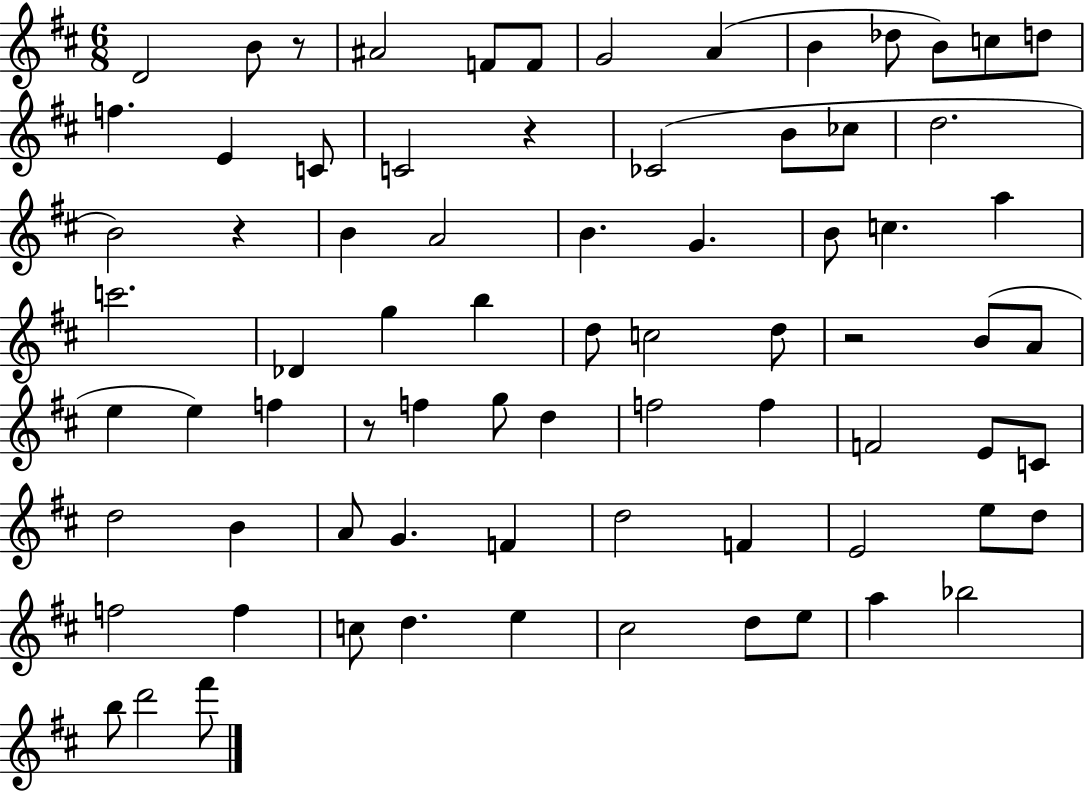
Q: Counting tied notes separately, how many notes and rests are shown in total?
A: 76